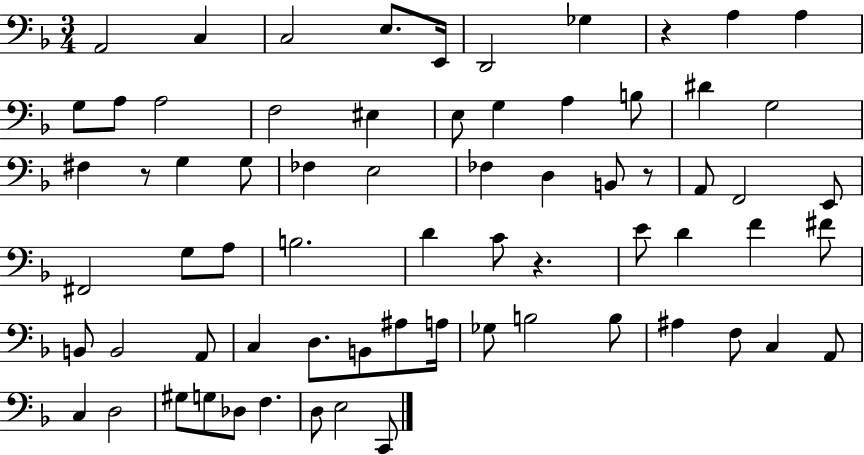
A2/h C3/q C3/h E3/e. E2/s D2/h Gb3/q R/q A3/q A3/q G3/e A3/e A3/h F3/h E#3/q E3/e G3/q A3/q B3/e D#4/q G3/h F#3/q R/e G3/q G3/e Fb3/q E3/h Fb3/q D3/q B2/e R/e A2/e F2/h E2/e F#2/h G3/e A3/e B3/h. D4/q C4/e R/q. E4/e D4/q F4/q F#4/e B2/e B2/h A2/e C3/q D3/e. B2/e A#3/e A3/s Gb3/e B3/h B3/e A#3/q F3/e C3/q A2/e C3/q D3/h G#3/e G3/e Db3/e F3/q. D3/e E3/h C2/e